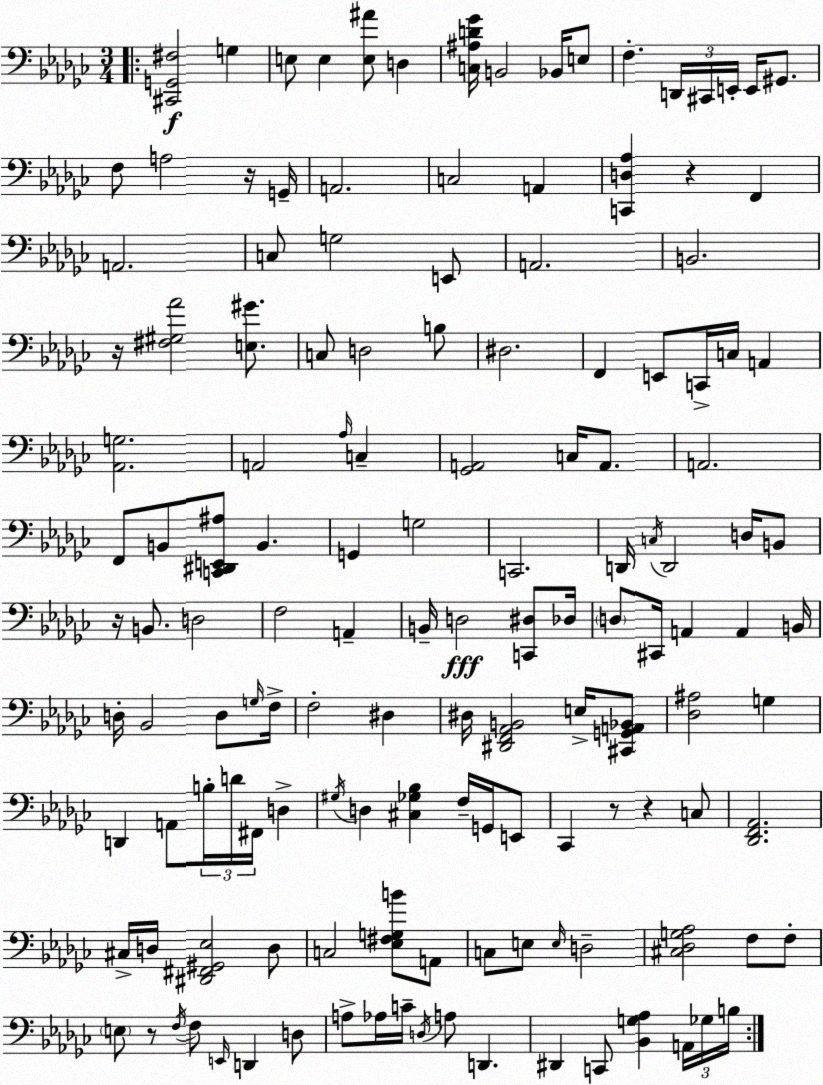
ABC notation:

X:1
T:
M:3/4
L:1/8
K:Ebm clef=bass
|: !f![^C,,=G,,^F,]4 =G,2 | =E, =E,2 [=E,^A] =D,2 | [=C,^A,=DG]/2 =B,,4 _B,,/2 =E, | .F,3 (3=D,,/2 ^C,,/2 .=E,,/2 =E,,/2 ^G,,3/2 |
F, =A,4 z/2 !tenuto!=G,,/2 | =A,,6 | =C,4 =A,,2 | [=C,,=D,A,]2 z2 F,,2 |
=A,,6 | =C, =G,4 =E,, | =A,,6 | =B,,6 |
z/2 [^F,^G,A]4 [=E,^G]3/2 | =C, =D,4 =B, | ^D,6 | F,,2 =E,, !accent!=C,,/2 =C,/2 =A,,2 |
[A,,=G,]6 | =A,,4 {_A,/2} !tenuto!=C,2 | [G,,=A,,]4 =C,/2 =A,,3/2 | =A,,6 |
F,, =B,, [=C,,^D,,=E,,^A,] =B,,3 | =G,,2 =G,4 | =C,,6 | =D,,/2 {/=C,/2} =D,,4 =D,/2 =B,, |
z/2 =B,,3/2 =D,4 | F,4 !tenuto!=A,,2 | !tenuto!=B,,/2 !fff!=D,4 [=C,,^D,] _D,/2 | =D, ^C,,/2 =A,,2 =A,,2 =B,,/2 |
.=D,/2 B,,4 =D, {=G,/2} !accent!F,/2 | .F,4 ^D,2 | ^D,/2 [^D,,F,,A,,=B,,]4 !accent!=E,/2 [^C,,=G,,=A,,_B,,] | [D,^A,]4 =G,2 |
=D,,2 =A,, (3.=B,/2 =D/2 ^F,,/2 !accent!=D,2 | {/^G,/2} =D,2 [^C,_G,B,]2 !tenuto!F,/2 =G,,/2 =E,, | C,,2 z z2 =C, | [D,,F,,A,,]6 |
!accent!^C,/2 =D,/2 [^D,,^F,,^G,,E,]4 =D, | =C,4 [E,^F,=G,=B] =A,, | =C, =E, {=E,/2} !tenuto!=D,4 | [^C,D,=G,A,]4 F, .F, |
=E, z {/F,/2} F, {=E,,/2} =D,,2 =D, | !accent!=A, _A,/2 !tenuto!=C/2 {/=D,/2} =A, =D,,3 | ^D,,2 =C,, [B,,=G,A,]2 (3=A,,/2 _G,/2 =B,/2 :|